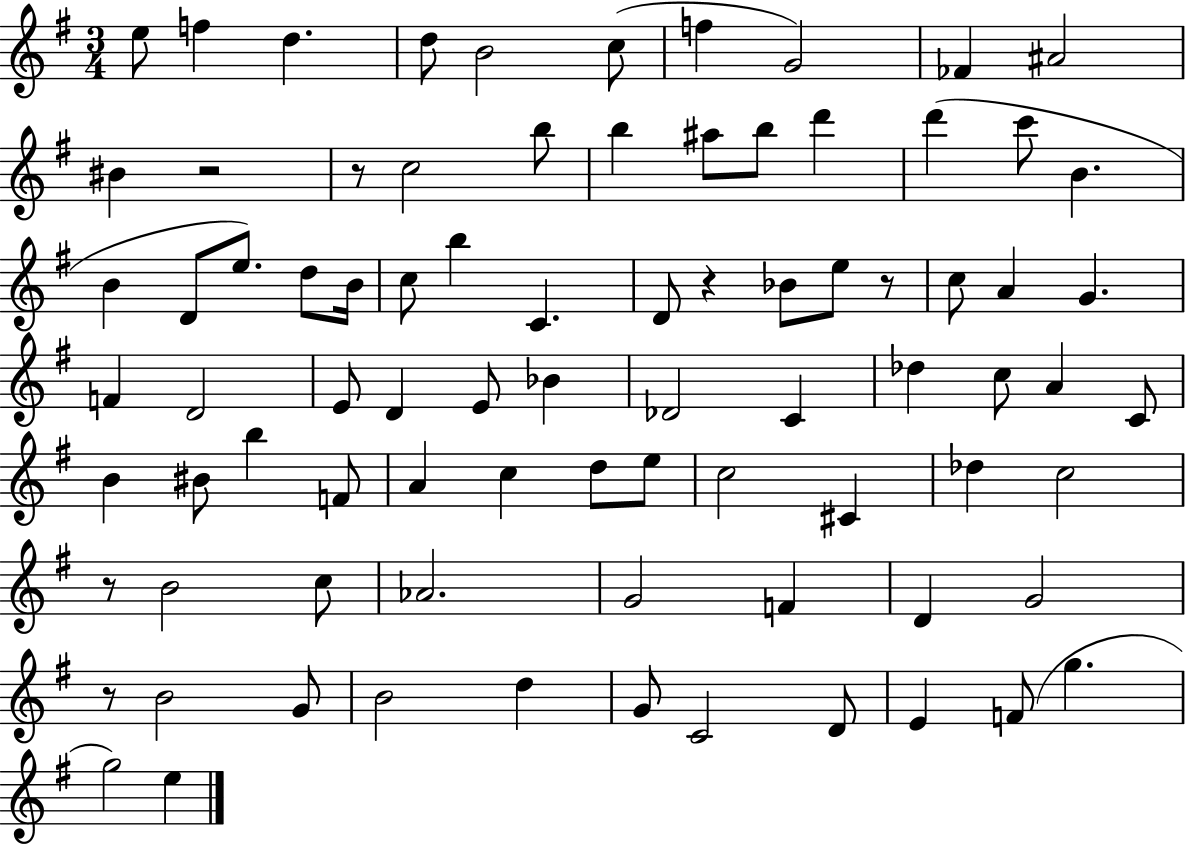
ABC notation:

X:1
T:
M:3/4
L:1/8
K:G
e =f2 d3 | d B4 (c | =f2 G4) | _F2 ^A4 |
^B2 z4 | z c4 b | b2 ^a b d'2 | (d'2 c' B3 |
B2 D e3/2) d B/2 | c b2 C3 | D z2 _B e z | c A2 G3 |
=F2 D4 | E D2 E _B2 | _D4 C2 | _d2 c A2 C |
B2 ^B =b2 =F | A2 c2 d e | c4 ^C2 | _d2 c4 |
z B4 c | _A6 | G4 =F2 | D2 G4 |
z B4 G | B4 d2 | G C4 D | E2 (=F g3 |
g4) e2 |]